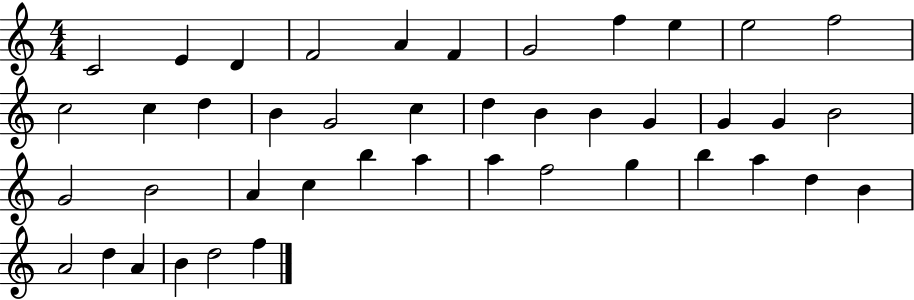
{
  \clef treble
  \numericTimeSignature
  \time 4/4
  \key c \major
  c'2 e'4 d'4 | f'2 a'4 f'4 | g'2 f''4 e''4 | e''2 f''2 | \break c''2 c''4 d''4 | b'4 g'2 c''4 | d''4 b'4 b'4 g'4 | g'4 g'4 b'2 | \break g'2 b'2 | a'4 c''4 b''4 a''4 | a''4 f''2 g''4 | b''4 a''4 d''4 b'4 | \break a'2 d''4 a'4 | b'4 d''2 f''4 | \bar "|."
}